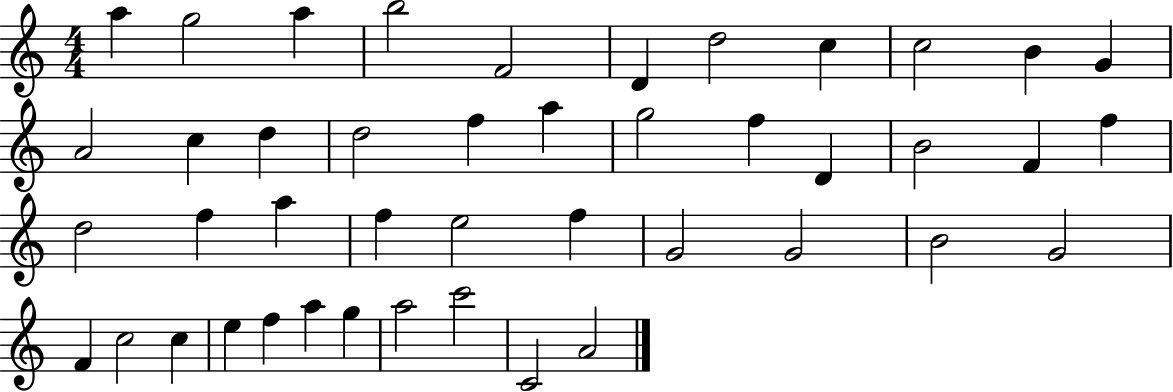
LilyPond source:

{
  \clef treble
  \numericTimeSignature
  \time 4/4
  \key c \major
  a''4 g''2 a''4 | b''2 f'2 | d'4 d''2 c''4 | c''2 b'4 g'4 | \break a'2 c''4 d''4 | d''2 f''4 a''4 | g''2 f''4 d'4 | b'2 f'4 f''4 | \break d''2 f''4 a''4 | f''4 e''2 f''4 | g'2 g'2 | b'2 g'2 | \break f'4 c''2 c''4 | e''4 f''4 a''4 g''4 | a''2 c'''2 | c'2 a'2 | \break \bar "|."
}